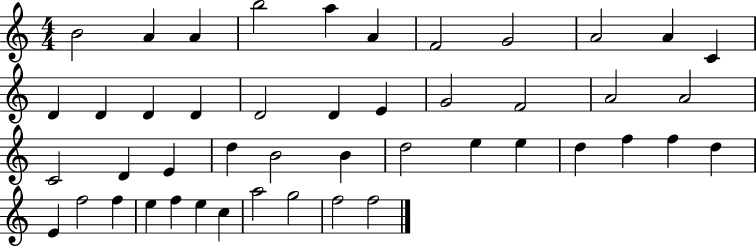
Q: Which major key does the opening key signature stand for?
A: C major